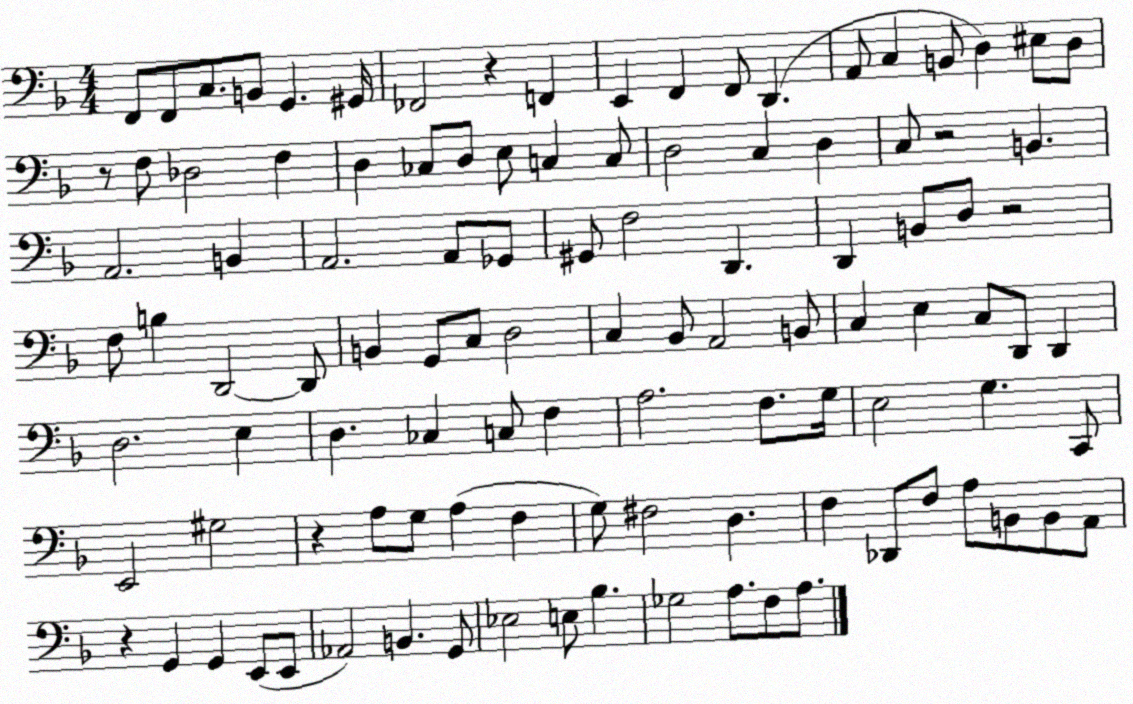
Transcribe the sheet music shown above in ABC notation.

X:1
T:
M:4/4
L:1/8
K:F clef=bass
F,, F,, C,3/2 =B,, G,,3 ^G,,/2 | _F,,4 z2 =F,,2 | E,,2 F,,2 F,, (D,,3 | A,, C,2 =B,, D,2) ^E, D, |
z F, _D,4 F,2 | D,2 _C, D, E, =C,2 =C, | D,4 C,2 D,2 | C, z4 =B,,3 |
A,,6 =B,,2 | A,,6 A,, _G,, | ^G,, F,4 D,,3 | D,,2 =B,, D, z4 |
F, =B,2 D,,4- D,, | =B,,2 G,, C, D,4 | C,2 B,, A,,4 =B,, | C,2 E,2 C, D,, D,,2 |
D,6 E,2 | D,3 _C,2 =C, F,2 | A,6 F,3/2 G,/2 | E,4 G,3 C,, |
E,,4 ^G,4 | z2 A, G, (A,2 F,2 | G,) ^F,4 D,3 | F,2 _D,, F, A, =B,, =B,, A,, |
z2 G,,2 G,,2 (E,, E,, | _A,,4) =B,,3 G,, | _E,4 =E, B,3 | _G,4 A,3/2 F, A,3/2 |]